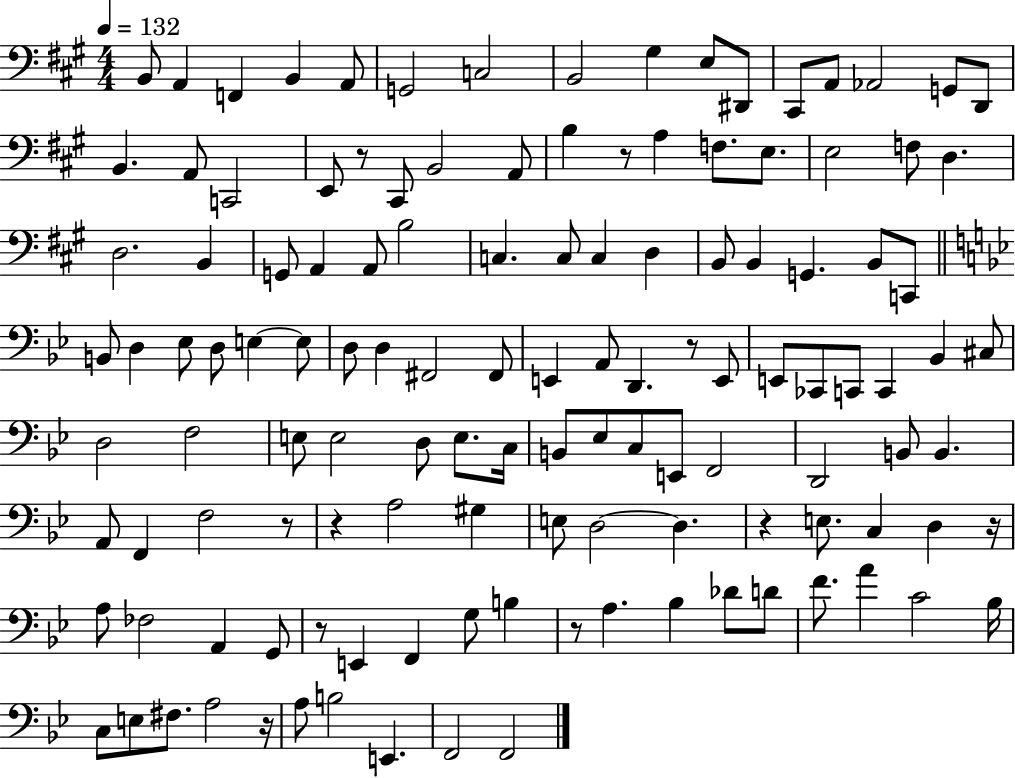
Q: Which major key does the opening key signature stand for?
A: A major